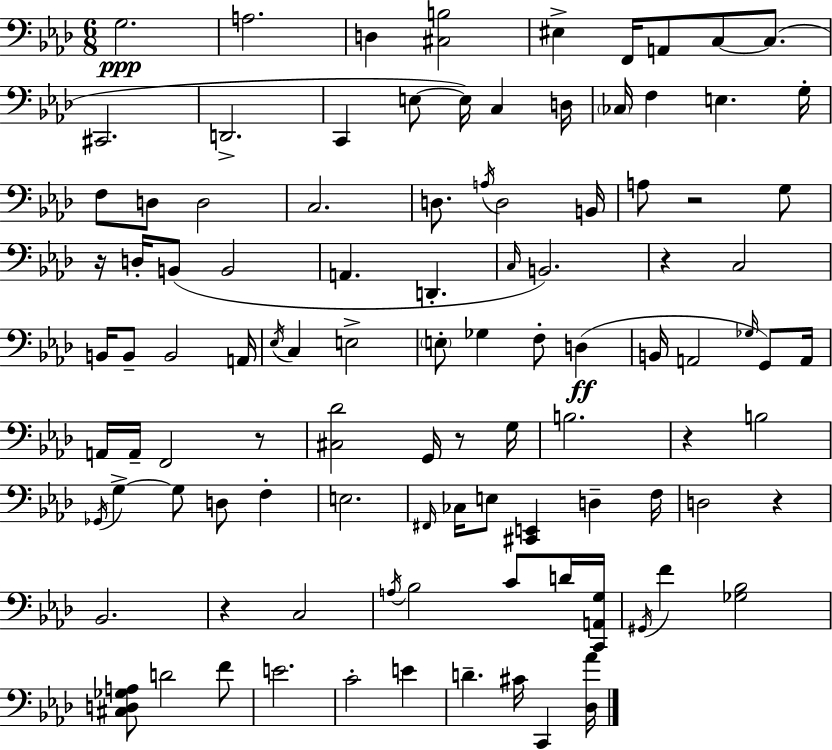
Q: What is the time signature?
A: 6/8